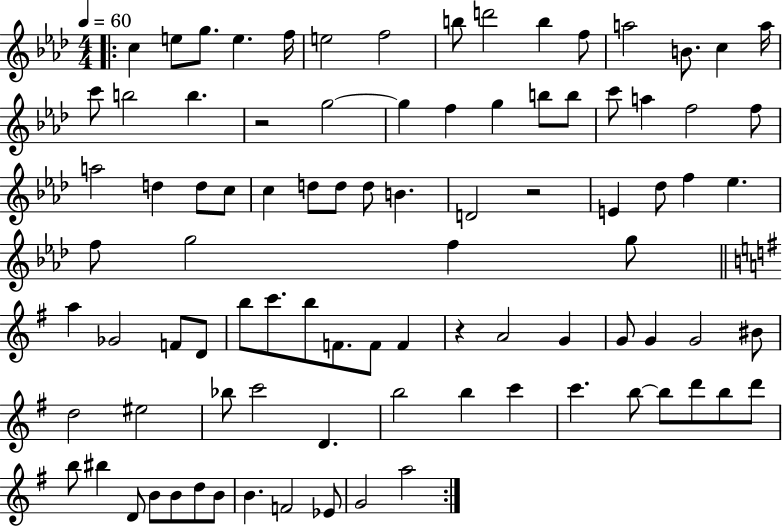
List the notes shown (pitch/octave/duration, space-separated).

C5/q E5/e G5/e. E5/q. F5/s E5/h F5/h B5/e D6/h B5/q F5/e A5/h B4/e. C5/q A5/s C6/e B5/h B5/q. R/h G5/h G5/q F5/q G5/q B5/e B5/e C6/e A5/q F5/h F5/e A5/h D5/q D5/e C5/e C5/q D5/e D5/e D5/e B4/q. D4/h R/h E4/q Db5/e F5/q Eb5/q. F5/e G5/h F5/q G5/e A5/q Gb4/h F4/e D4/e B5/e C6/e. B5/e F4/e. F4/e F4/q R/q A4/h G4/q G4/e G4/q G4/h B#4/e D5/h E#5/h Bb5/e C6/h D4/q. B5/h B5/q C6/q C6/q. B5/e B5/e D6/e B5/e D6/e B5/e B#5/q D4/e B4/e B4/e D5/e B4/e B4/q. F4/h Eb4/e G4/h A5/h